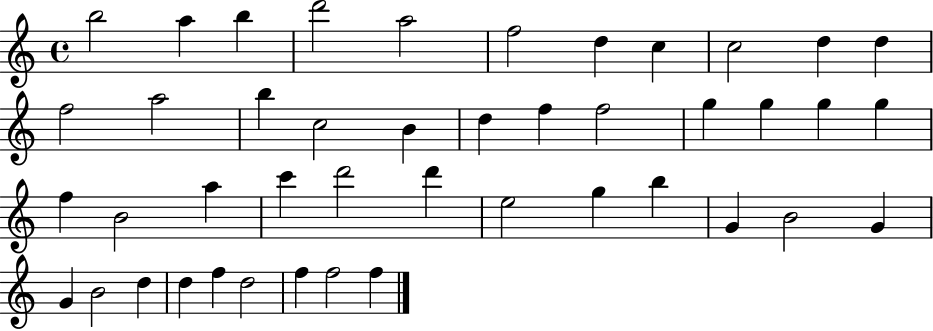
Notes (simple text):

B5/h A5/q B5/q D6/h A5/h F5/h D5/q C5/q C5/h D5/q D5/q F5/h A5/h B5/q C5/h B4/q D5/q F5/q F5/h G5/q G5/q G5/q G5/q F5/q B4/h A5/q C6/q D6/h D6/q E5/h G5/q B5/q G4/q B4/h G4/q G4/q B4/h D5/q D5/q F5/q D5/h F5/q F5/h F5/q